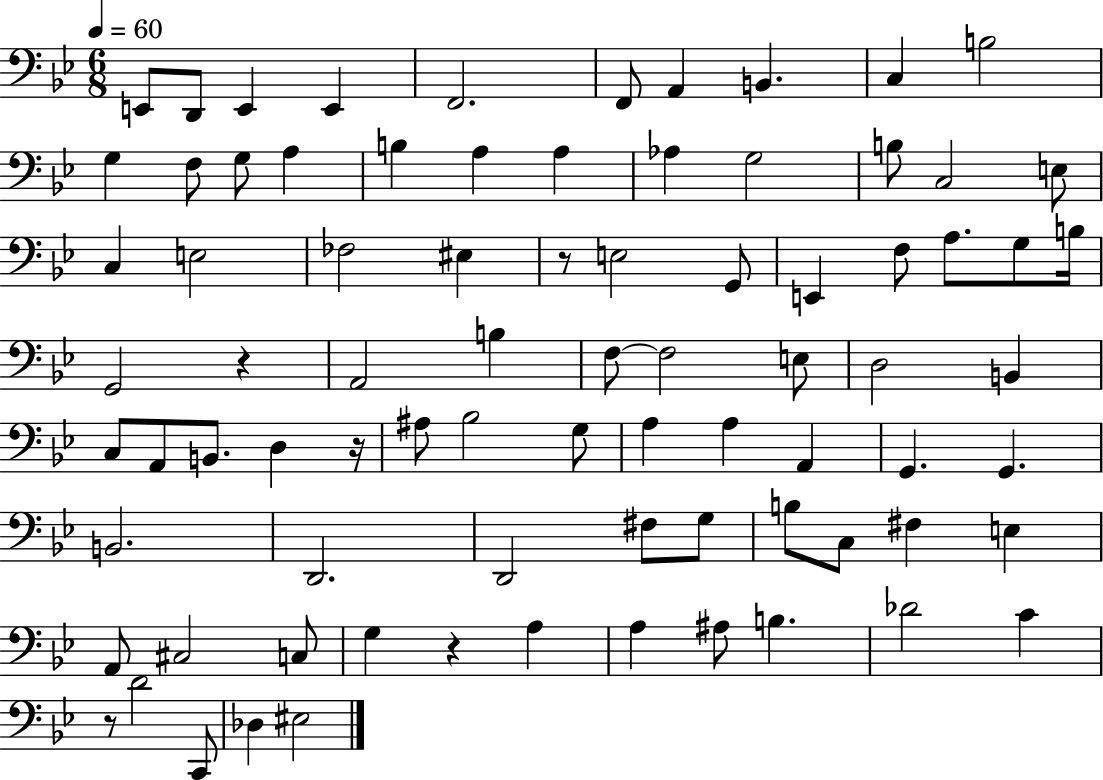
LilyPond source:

{
  \clef bass
  \numericTimeSignature
  \time 6/8
  \key bes \major
  \tempo 4 = 60
  e,8 d,8 e,4 e,4 | f,2. | f,8 a,4 b,4. | c4 b2 | \break g4 f8 g8 a4 | b4 a4 a4 | aes4 g2 | b8 c2 e8 | \break c4 e2 | fes2 eis4 | r8 e2 g,8 | e,4 f8 a8. g8 b16 | \break g,2 r4 | a,2 b4 | f8~ f2 e8 | d2 b,4 | \break c8 a,8 b,8. d4 r16 | ais8 bes2 g8 | a4 a4 a,4 | g,4. g,4. | \break b,2. | d,2. | d,2 fis8 g8 | b8 c8 fis4 e4 | \break a,8 cis2 c8 | g4 r4 a4 | a4 ais8 b4. | des'2 c'4 | \break r8 d'2 c,8 | des4 eis2 | \bar "|."
}